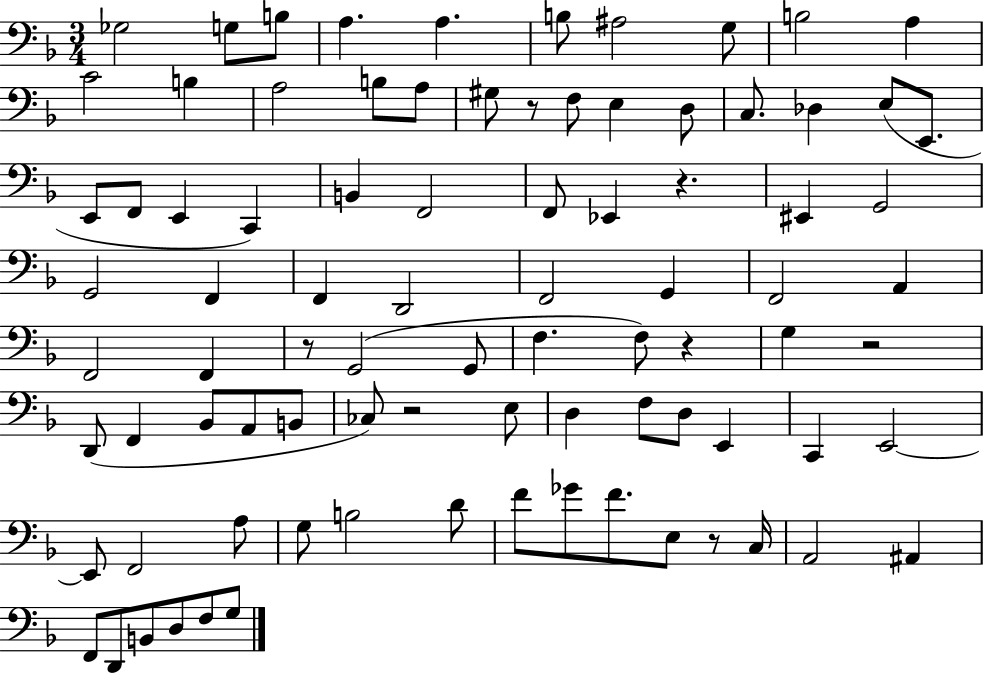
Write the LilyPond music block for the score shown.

{
  \clef bass
  \numericTimeSignature
  \time 3/4
  \key f \major
  ges2 g8 b8 | a4. a4. | b8 ais2 g8 | b2 a4 | \break c'2 b4 | a2 b8 a8 | gis8 r8 f8 e4 d8 | c8. des4 e8( e,8. | \break e,8 f,8 e,4 c,4) | b,4 f,2 | f,8 ees,4 r4. | eis,4 g,2 | \break g,2 f,4 | f,4 d,2 | f,2 g,4 | f,2 a,4 | \break f,2 f,4 | r8 g,2( g,8 | f4. f8) r4 | g4 r2 | \break d,8( f,4 bes,8 a,8 b,8 | ces8) r2 e8 | d4 f8 d8 e,4 | c,4 e,2~ | \break e,8 f,2 a8 | g8 b2 d'8 | f'8 ges'8 f'8. e8 r8 c16 | a,2 ais,4 | \break f,8 d,8 b,8 d8 f8 g8 | \bar "|."
}